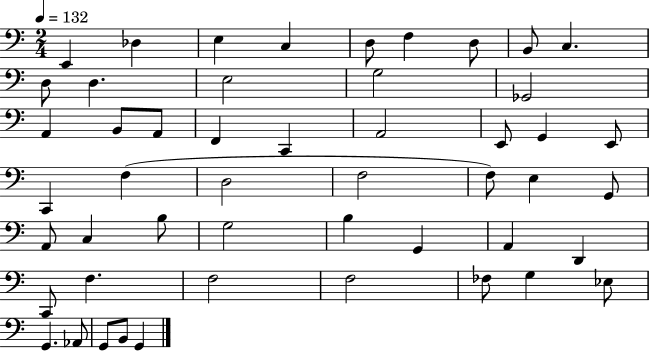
E2/q Db3/q E3/q C3/q D3/e F3/q D3/e B2/e C3/q. D3/e D3/q. E3/h G3/h Gb2/h A2/q B2/e A2/e F2/q C2/q A2/h E2/e G2/q E2/e C2/q F3/q D3/h F3/h F3/e E3/q G2/e A2/e C3/q B3/e G3/h B3/q G2/q A2/q D2/q C2/e F3/q. F3/h F3/h Fb3/e G3/q Eb3/e G2/q. Ab2/e G2/e B2/e G2/q